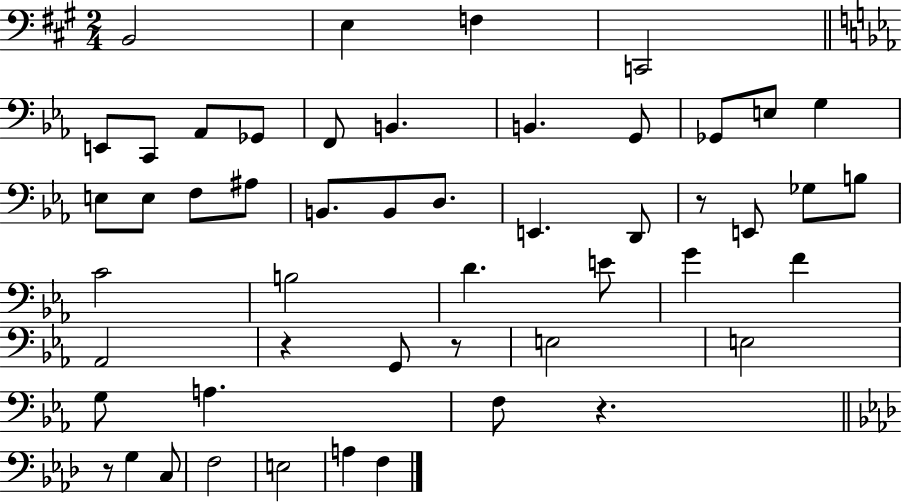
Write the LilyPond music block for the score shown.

{
  \clef bass
  \numericTimeSignature
  \time 2/4
  \key a \major
  b,2 | e4 f4 | c,2 | \bar "||" \break \key ees \major e,8 c,8 aes,8 ges,8 | f,8 b,4. | b,4. g,8 | ges,8 e8 g4 | \break e8 e8 f8 ais8 | b,8. b,8 d8. | e,4. d,8 | r8 e,8 ges8 b8 | \break c'2 | b2 | d'4. e'8 | g'4 f'4 | \break aes,2 | r4 g,8 r8 | e2 | e2 | \break g8 a4. | f8 r4. | \bar "||" \break \key aes \major r8 g4 c8 | f2 | e2 | a4 f4 | \break \bar "|."
}